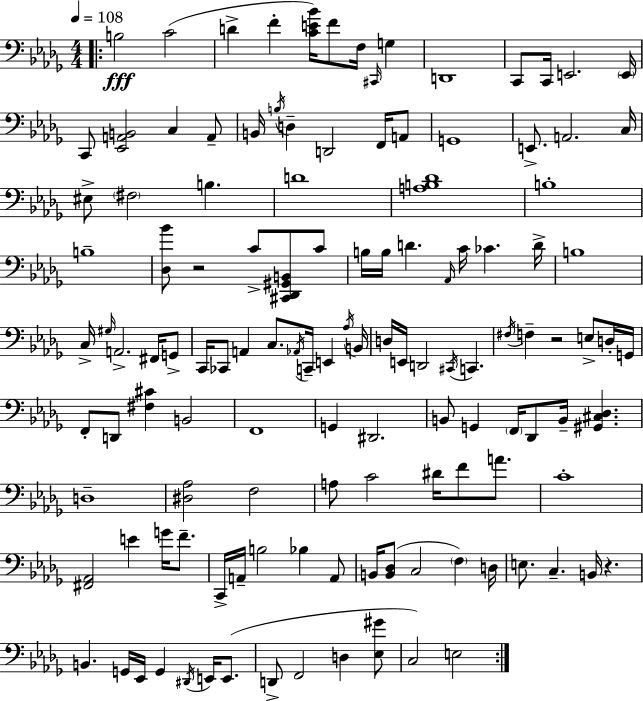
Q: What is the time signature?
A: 4/4